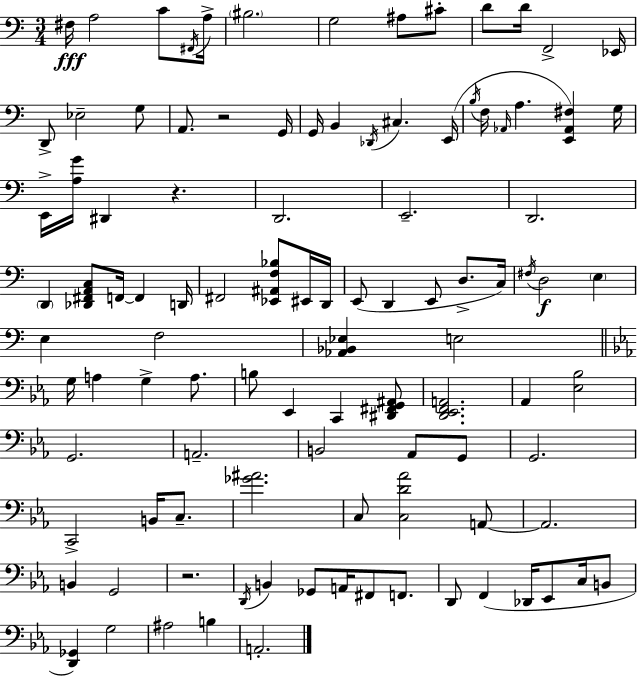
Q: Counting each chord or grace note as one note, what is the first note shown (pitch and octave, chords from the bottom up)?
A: F#3